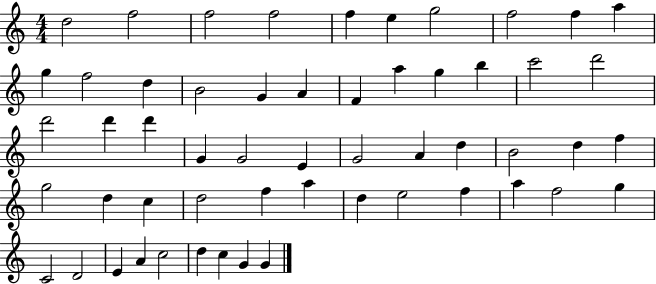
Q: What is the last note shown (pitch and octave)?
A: G4